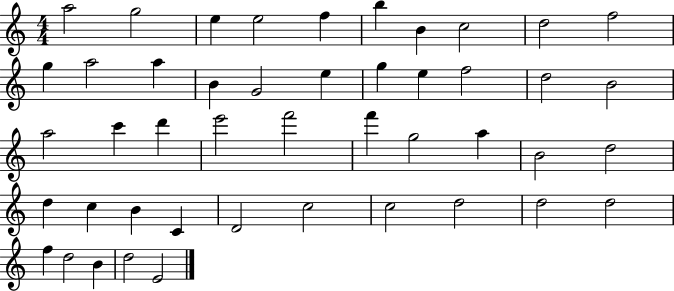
A5/h G5/h E5/q E5/h F5/q B5/q B4/q C5/h D5/h F5/h G5/q A5/h A5/q B4/q G4/h E5/q G5/q E5/q F5/h D5/h B4/h A5/h C6/q D6/q E6/h F6/h F6/q G5/h A5/q B4/h D5/h D5/q C5/q B4/q C4/q D4/h C5/h C5/h D5/h D5/h D5/h F5/q D5/h B4/q D5/h E4/h